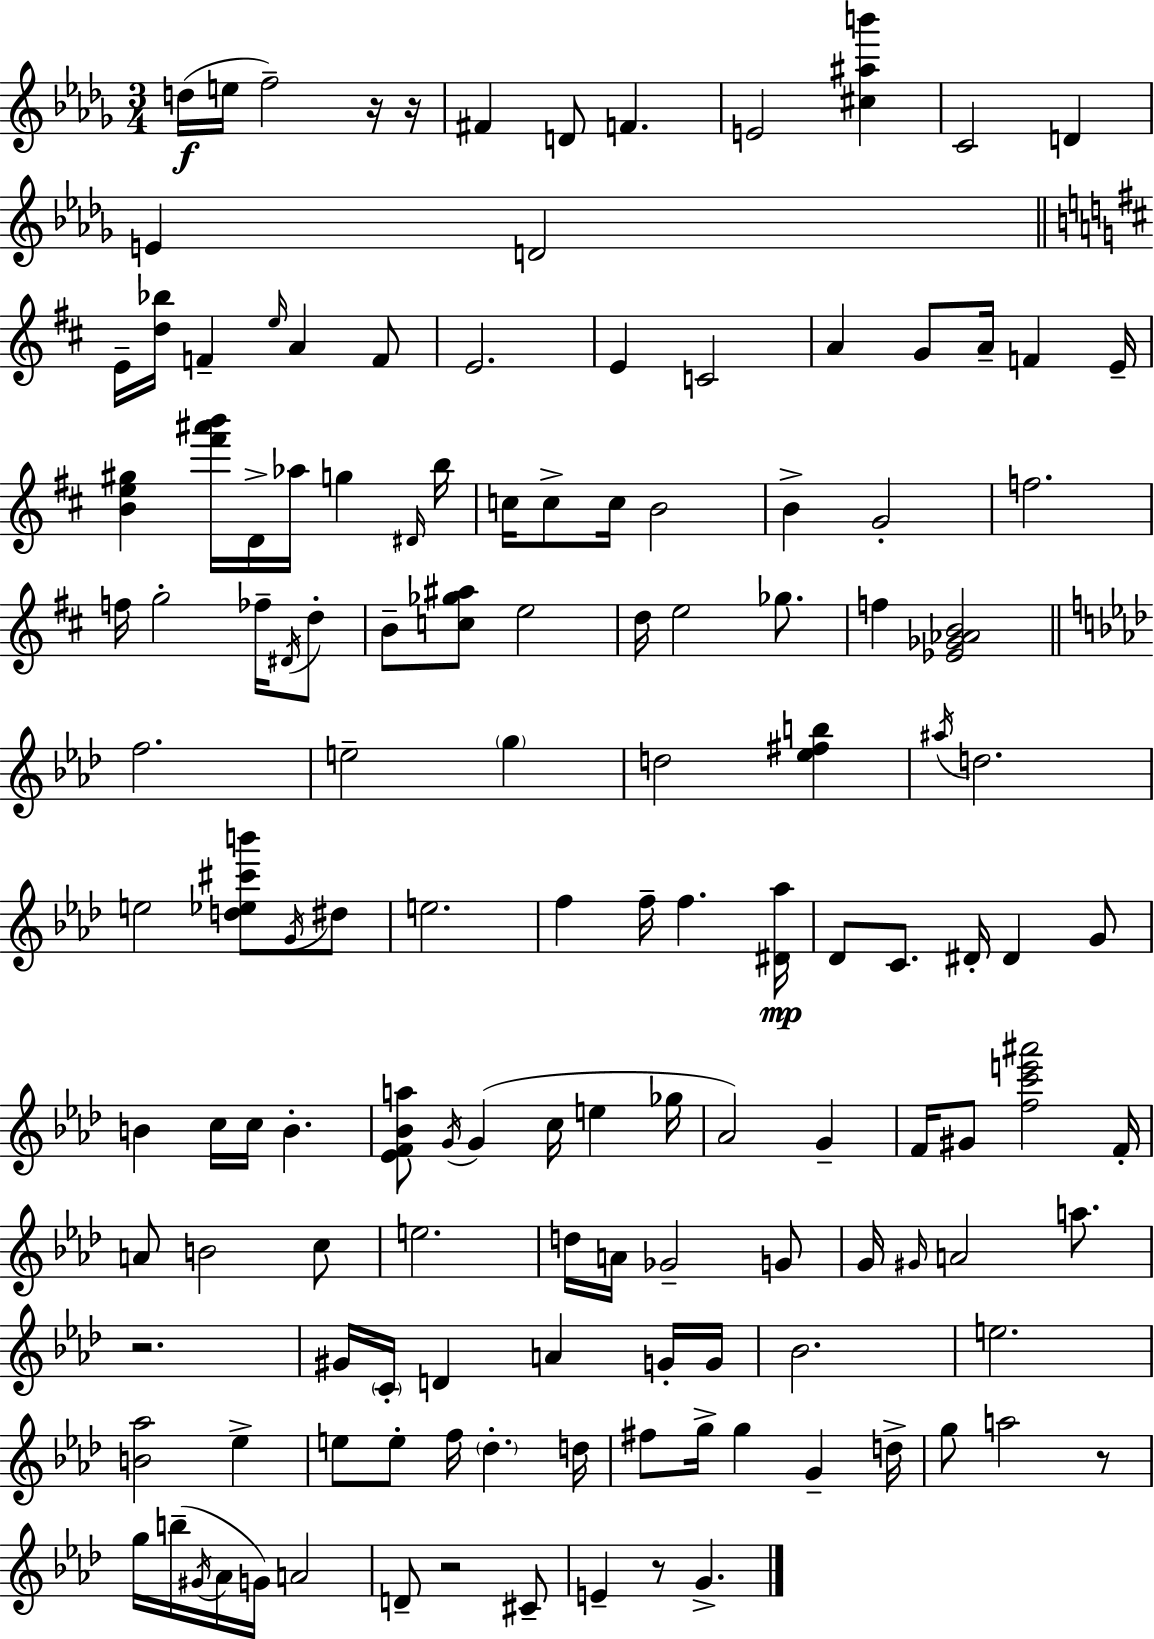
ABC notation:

X:1
T:
M:3/4
L:1/8
K:Bbm
(!f!=d/2 =e/2 !tenuto!f4) z/2 z/2 | ^F2 =D =F3 | =E4 [^c^a=b']2 | C4 =D2 |
=E2 =D4 ||
K:D
!tenuto!E/2 [d_b]/2 !tenuto!=F2 {e/2} A2 =F | E6 | E2 =C4 | A2 G !tenuto!A/2 =F2 !tenuto!E/2 |
[Be^g]2 [f'^a'b']/2 !accent!D/2 _a/2 =g2 {^D/2} b/2 | =c/2 !accent!=c =c/2 B4 | !accent!B2 .G4 | =f6 |
=f/2 .g4 !tenuto!_f/2 {/^D/2} .=d | !tenuto!B [=c_g^a] e4 | d/2 e4 _g3/2 | =f2 [_E_G_AB]4 ||
K:Ab
f6 | !tenuto!=e4 g2 | =d4 [e^f=b]2 | {/^a/2} =d6 |
=e4 [=d_e^c'=b'] {/G/2} ^d | =e6 | f2 !tenuto!f/2 f3 !mp![^Da]/2 | D C3/2 .^D/2 ^D2 G |
=B2 c/2 c/2 .=B3 | [EFB=a] {/G/2} (G2 c/2 =e2 _g/2 | A4) !tenuto!G2 | F/2 ^G [fc'=e'^a']4 .F/2 |
=A =B4 c | =e6 | =d/2 =A/2 !tenuto!_G4 =G | G/2 {^G/2} =A4 =a3/2 |
z6 | ^G/2 .C/2 =D2 =A2 .=G/2 =G/2 | B6 | =e6 |
[=Ba]4 !accent!e2 | =e .=e f/2 .d3 =d/2 | ^f !accent!g/2 g2 !tenuto!G2 !accent!=d/2 | g =a4 z |
g/2 (!tenuto!=b/2 {/^G/2} A/2 =G/2) =A4 | !tenuto!=D z4 !tenuto!^C | !tenuto!=E2 z !accent!G3 |]